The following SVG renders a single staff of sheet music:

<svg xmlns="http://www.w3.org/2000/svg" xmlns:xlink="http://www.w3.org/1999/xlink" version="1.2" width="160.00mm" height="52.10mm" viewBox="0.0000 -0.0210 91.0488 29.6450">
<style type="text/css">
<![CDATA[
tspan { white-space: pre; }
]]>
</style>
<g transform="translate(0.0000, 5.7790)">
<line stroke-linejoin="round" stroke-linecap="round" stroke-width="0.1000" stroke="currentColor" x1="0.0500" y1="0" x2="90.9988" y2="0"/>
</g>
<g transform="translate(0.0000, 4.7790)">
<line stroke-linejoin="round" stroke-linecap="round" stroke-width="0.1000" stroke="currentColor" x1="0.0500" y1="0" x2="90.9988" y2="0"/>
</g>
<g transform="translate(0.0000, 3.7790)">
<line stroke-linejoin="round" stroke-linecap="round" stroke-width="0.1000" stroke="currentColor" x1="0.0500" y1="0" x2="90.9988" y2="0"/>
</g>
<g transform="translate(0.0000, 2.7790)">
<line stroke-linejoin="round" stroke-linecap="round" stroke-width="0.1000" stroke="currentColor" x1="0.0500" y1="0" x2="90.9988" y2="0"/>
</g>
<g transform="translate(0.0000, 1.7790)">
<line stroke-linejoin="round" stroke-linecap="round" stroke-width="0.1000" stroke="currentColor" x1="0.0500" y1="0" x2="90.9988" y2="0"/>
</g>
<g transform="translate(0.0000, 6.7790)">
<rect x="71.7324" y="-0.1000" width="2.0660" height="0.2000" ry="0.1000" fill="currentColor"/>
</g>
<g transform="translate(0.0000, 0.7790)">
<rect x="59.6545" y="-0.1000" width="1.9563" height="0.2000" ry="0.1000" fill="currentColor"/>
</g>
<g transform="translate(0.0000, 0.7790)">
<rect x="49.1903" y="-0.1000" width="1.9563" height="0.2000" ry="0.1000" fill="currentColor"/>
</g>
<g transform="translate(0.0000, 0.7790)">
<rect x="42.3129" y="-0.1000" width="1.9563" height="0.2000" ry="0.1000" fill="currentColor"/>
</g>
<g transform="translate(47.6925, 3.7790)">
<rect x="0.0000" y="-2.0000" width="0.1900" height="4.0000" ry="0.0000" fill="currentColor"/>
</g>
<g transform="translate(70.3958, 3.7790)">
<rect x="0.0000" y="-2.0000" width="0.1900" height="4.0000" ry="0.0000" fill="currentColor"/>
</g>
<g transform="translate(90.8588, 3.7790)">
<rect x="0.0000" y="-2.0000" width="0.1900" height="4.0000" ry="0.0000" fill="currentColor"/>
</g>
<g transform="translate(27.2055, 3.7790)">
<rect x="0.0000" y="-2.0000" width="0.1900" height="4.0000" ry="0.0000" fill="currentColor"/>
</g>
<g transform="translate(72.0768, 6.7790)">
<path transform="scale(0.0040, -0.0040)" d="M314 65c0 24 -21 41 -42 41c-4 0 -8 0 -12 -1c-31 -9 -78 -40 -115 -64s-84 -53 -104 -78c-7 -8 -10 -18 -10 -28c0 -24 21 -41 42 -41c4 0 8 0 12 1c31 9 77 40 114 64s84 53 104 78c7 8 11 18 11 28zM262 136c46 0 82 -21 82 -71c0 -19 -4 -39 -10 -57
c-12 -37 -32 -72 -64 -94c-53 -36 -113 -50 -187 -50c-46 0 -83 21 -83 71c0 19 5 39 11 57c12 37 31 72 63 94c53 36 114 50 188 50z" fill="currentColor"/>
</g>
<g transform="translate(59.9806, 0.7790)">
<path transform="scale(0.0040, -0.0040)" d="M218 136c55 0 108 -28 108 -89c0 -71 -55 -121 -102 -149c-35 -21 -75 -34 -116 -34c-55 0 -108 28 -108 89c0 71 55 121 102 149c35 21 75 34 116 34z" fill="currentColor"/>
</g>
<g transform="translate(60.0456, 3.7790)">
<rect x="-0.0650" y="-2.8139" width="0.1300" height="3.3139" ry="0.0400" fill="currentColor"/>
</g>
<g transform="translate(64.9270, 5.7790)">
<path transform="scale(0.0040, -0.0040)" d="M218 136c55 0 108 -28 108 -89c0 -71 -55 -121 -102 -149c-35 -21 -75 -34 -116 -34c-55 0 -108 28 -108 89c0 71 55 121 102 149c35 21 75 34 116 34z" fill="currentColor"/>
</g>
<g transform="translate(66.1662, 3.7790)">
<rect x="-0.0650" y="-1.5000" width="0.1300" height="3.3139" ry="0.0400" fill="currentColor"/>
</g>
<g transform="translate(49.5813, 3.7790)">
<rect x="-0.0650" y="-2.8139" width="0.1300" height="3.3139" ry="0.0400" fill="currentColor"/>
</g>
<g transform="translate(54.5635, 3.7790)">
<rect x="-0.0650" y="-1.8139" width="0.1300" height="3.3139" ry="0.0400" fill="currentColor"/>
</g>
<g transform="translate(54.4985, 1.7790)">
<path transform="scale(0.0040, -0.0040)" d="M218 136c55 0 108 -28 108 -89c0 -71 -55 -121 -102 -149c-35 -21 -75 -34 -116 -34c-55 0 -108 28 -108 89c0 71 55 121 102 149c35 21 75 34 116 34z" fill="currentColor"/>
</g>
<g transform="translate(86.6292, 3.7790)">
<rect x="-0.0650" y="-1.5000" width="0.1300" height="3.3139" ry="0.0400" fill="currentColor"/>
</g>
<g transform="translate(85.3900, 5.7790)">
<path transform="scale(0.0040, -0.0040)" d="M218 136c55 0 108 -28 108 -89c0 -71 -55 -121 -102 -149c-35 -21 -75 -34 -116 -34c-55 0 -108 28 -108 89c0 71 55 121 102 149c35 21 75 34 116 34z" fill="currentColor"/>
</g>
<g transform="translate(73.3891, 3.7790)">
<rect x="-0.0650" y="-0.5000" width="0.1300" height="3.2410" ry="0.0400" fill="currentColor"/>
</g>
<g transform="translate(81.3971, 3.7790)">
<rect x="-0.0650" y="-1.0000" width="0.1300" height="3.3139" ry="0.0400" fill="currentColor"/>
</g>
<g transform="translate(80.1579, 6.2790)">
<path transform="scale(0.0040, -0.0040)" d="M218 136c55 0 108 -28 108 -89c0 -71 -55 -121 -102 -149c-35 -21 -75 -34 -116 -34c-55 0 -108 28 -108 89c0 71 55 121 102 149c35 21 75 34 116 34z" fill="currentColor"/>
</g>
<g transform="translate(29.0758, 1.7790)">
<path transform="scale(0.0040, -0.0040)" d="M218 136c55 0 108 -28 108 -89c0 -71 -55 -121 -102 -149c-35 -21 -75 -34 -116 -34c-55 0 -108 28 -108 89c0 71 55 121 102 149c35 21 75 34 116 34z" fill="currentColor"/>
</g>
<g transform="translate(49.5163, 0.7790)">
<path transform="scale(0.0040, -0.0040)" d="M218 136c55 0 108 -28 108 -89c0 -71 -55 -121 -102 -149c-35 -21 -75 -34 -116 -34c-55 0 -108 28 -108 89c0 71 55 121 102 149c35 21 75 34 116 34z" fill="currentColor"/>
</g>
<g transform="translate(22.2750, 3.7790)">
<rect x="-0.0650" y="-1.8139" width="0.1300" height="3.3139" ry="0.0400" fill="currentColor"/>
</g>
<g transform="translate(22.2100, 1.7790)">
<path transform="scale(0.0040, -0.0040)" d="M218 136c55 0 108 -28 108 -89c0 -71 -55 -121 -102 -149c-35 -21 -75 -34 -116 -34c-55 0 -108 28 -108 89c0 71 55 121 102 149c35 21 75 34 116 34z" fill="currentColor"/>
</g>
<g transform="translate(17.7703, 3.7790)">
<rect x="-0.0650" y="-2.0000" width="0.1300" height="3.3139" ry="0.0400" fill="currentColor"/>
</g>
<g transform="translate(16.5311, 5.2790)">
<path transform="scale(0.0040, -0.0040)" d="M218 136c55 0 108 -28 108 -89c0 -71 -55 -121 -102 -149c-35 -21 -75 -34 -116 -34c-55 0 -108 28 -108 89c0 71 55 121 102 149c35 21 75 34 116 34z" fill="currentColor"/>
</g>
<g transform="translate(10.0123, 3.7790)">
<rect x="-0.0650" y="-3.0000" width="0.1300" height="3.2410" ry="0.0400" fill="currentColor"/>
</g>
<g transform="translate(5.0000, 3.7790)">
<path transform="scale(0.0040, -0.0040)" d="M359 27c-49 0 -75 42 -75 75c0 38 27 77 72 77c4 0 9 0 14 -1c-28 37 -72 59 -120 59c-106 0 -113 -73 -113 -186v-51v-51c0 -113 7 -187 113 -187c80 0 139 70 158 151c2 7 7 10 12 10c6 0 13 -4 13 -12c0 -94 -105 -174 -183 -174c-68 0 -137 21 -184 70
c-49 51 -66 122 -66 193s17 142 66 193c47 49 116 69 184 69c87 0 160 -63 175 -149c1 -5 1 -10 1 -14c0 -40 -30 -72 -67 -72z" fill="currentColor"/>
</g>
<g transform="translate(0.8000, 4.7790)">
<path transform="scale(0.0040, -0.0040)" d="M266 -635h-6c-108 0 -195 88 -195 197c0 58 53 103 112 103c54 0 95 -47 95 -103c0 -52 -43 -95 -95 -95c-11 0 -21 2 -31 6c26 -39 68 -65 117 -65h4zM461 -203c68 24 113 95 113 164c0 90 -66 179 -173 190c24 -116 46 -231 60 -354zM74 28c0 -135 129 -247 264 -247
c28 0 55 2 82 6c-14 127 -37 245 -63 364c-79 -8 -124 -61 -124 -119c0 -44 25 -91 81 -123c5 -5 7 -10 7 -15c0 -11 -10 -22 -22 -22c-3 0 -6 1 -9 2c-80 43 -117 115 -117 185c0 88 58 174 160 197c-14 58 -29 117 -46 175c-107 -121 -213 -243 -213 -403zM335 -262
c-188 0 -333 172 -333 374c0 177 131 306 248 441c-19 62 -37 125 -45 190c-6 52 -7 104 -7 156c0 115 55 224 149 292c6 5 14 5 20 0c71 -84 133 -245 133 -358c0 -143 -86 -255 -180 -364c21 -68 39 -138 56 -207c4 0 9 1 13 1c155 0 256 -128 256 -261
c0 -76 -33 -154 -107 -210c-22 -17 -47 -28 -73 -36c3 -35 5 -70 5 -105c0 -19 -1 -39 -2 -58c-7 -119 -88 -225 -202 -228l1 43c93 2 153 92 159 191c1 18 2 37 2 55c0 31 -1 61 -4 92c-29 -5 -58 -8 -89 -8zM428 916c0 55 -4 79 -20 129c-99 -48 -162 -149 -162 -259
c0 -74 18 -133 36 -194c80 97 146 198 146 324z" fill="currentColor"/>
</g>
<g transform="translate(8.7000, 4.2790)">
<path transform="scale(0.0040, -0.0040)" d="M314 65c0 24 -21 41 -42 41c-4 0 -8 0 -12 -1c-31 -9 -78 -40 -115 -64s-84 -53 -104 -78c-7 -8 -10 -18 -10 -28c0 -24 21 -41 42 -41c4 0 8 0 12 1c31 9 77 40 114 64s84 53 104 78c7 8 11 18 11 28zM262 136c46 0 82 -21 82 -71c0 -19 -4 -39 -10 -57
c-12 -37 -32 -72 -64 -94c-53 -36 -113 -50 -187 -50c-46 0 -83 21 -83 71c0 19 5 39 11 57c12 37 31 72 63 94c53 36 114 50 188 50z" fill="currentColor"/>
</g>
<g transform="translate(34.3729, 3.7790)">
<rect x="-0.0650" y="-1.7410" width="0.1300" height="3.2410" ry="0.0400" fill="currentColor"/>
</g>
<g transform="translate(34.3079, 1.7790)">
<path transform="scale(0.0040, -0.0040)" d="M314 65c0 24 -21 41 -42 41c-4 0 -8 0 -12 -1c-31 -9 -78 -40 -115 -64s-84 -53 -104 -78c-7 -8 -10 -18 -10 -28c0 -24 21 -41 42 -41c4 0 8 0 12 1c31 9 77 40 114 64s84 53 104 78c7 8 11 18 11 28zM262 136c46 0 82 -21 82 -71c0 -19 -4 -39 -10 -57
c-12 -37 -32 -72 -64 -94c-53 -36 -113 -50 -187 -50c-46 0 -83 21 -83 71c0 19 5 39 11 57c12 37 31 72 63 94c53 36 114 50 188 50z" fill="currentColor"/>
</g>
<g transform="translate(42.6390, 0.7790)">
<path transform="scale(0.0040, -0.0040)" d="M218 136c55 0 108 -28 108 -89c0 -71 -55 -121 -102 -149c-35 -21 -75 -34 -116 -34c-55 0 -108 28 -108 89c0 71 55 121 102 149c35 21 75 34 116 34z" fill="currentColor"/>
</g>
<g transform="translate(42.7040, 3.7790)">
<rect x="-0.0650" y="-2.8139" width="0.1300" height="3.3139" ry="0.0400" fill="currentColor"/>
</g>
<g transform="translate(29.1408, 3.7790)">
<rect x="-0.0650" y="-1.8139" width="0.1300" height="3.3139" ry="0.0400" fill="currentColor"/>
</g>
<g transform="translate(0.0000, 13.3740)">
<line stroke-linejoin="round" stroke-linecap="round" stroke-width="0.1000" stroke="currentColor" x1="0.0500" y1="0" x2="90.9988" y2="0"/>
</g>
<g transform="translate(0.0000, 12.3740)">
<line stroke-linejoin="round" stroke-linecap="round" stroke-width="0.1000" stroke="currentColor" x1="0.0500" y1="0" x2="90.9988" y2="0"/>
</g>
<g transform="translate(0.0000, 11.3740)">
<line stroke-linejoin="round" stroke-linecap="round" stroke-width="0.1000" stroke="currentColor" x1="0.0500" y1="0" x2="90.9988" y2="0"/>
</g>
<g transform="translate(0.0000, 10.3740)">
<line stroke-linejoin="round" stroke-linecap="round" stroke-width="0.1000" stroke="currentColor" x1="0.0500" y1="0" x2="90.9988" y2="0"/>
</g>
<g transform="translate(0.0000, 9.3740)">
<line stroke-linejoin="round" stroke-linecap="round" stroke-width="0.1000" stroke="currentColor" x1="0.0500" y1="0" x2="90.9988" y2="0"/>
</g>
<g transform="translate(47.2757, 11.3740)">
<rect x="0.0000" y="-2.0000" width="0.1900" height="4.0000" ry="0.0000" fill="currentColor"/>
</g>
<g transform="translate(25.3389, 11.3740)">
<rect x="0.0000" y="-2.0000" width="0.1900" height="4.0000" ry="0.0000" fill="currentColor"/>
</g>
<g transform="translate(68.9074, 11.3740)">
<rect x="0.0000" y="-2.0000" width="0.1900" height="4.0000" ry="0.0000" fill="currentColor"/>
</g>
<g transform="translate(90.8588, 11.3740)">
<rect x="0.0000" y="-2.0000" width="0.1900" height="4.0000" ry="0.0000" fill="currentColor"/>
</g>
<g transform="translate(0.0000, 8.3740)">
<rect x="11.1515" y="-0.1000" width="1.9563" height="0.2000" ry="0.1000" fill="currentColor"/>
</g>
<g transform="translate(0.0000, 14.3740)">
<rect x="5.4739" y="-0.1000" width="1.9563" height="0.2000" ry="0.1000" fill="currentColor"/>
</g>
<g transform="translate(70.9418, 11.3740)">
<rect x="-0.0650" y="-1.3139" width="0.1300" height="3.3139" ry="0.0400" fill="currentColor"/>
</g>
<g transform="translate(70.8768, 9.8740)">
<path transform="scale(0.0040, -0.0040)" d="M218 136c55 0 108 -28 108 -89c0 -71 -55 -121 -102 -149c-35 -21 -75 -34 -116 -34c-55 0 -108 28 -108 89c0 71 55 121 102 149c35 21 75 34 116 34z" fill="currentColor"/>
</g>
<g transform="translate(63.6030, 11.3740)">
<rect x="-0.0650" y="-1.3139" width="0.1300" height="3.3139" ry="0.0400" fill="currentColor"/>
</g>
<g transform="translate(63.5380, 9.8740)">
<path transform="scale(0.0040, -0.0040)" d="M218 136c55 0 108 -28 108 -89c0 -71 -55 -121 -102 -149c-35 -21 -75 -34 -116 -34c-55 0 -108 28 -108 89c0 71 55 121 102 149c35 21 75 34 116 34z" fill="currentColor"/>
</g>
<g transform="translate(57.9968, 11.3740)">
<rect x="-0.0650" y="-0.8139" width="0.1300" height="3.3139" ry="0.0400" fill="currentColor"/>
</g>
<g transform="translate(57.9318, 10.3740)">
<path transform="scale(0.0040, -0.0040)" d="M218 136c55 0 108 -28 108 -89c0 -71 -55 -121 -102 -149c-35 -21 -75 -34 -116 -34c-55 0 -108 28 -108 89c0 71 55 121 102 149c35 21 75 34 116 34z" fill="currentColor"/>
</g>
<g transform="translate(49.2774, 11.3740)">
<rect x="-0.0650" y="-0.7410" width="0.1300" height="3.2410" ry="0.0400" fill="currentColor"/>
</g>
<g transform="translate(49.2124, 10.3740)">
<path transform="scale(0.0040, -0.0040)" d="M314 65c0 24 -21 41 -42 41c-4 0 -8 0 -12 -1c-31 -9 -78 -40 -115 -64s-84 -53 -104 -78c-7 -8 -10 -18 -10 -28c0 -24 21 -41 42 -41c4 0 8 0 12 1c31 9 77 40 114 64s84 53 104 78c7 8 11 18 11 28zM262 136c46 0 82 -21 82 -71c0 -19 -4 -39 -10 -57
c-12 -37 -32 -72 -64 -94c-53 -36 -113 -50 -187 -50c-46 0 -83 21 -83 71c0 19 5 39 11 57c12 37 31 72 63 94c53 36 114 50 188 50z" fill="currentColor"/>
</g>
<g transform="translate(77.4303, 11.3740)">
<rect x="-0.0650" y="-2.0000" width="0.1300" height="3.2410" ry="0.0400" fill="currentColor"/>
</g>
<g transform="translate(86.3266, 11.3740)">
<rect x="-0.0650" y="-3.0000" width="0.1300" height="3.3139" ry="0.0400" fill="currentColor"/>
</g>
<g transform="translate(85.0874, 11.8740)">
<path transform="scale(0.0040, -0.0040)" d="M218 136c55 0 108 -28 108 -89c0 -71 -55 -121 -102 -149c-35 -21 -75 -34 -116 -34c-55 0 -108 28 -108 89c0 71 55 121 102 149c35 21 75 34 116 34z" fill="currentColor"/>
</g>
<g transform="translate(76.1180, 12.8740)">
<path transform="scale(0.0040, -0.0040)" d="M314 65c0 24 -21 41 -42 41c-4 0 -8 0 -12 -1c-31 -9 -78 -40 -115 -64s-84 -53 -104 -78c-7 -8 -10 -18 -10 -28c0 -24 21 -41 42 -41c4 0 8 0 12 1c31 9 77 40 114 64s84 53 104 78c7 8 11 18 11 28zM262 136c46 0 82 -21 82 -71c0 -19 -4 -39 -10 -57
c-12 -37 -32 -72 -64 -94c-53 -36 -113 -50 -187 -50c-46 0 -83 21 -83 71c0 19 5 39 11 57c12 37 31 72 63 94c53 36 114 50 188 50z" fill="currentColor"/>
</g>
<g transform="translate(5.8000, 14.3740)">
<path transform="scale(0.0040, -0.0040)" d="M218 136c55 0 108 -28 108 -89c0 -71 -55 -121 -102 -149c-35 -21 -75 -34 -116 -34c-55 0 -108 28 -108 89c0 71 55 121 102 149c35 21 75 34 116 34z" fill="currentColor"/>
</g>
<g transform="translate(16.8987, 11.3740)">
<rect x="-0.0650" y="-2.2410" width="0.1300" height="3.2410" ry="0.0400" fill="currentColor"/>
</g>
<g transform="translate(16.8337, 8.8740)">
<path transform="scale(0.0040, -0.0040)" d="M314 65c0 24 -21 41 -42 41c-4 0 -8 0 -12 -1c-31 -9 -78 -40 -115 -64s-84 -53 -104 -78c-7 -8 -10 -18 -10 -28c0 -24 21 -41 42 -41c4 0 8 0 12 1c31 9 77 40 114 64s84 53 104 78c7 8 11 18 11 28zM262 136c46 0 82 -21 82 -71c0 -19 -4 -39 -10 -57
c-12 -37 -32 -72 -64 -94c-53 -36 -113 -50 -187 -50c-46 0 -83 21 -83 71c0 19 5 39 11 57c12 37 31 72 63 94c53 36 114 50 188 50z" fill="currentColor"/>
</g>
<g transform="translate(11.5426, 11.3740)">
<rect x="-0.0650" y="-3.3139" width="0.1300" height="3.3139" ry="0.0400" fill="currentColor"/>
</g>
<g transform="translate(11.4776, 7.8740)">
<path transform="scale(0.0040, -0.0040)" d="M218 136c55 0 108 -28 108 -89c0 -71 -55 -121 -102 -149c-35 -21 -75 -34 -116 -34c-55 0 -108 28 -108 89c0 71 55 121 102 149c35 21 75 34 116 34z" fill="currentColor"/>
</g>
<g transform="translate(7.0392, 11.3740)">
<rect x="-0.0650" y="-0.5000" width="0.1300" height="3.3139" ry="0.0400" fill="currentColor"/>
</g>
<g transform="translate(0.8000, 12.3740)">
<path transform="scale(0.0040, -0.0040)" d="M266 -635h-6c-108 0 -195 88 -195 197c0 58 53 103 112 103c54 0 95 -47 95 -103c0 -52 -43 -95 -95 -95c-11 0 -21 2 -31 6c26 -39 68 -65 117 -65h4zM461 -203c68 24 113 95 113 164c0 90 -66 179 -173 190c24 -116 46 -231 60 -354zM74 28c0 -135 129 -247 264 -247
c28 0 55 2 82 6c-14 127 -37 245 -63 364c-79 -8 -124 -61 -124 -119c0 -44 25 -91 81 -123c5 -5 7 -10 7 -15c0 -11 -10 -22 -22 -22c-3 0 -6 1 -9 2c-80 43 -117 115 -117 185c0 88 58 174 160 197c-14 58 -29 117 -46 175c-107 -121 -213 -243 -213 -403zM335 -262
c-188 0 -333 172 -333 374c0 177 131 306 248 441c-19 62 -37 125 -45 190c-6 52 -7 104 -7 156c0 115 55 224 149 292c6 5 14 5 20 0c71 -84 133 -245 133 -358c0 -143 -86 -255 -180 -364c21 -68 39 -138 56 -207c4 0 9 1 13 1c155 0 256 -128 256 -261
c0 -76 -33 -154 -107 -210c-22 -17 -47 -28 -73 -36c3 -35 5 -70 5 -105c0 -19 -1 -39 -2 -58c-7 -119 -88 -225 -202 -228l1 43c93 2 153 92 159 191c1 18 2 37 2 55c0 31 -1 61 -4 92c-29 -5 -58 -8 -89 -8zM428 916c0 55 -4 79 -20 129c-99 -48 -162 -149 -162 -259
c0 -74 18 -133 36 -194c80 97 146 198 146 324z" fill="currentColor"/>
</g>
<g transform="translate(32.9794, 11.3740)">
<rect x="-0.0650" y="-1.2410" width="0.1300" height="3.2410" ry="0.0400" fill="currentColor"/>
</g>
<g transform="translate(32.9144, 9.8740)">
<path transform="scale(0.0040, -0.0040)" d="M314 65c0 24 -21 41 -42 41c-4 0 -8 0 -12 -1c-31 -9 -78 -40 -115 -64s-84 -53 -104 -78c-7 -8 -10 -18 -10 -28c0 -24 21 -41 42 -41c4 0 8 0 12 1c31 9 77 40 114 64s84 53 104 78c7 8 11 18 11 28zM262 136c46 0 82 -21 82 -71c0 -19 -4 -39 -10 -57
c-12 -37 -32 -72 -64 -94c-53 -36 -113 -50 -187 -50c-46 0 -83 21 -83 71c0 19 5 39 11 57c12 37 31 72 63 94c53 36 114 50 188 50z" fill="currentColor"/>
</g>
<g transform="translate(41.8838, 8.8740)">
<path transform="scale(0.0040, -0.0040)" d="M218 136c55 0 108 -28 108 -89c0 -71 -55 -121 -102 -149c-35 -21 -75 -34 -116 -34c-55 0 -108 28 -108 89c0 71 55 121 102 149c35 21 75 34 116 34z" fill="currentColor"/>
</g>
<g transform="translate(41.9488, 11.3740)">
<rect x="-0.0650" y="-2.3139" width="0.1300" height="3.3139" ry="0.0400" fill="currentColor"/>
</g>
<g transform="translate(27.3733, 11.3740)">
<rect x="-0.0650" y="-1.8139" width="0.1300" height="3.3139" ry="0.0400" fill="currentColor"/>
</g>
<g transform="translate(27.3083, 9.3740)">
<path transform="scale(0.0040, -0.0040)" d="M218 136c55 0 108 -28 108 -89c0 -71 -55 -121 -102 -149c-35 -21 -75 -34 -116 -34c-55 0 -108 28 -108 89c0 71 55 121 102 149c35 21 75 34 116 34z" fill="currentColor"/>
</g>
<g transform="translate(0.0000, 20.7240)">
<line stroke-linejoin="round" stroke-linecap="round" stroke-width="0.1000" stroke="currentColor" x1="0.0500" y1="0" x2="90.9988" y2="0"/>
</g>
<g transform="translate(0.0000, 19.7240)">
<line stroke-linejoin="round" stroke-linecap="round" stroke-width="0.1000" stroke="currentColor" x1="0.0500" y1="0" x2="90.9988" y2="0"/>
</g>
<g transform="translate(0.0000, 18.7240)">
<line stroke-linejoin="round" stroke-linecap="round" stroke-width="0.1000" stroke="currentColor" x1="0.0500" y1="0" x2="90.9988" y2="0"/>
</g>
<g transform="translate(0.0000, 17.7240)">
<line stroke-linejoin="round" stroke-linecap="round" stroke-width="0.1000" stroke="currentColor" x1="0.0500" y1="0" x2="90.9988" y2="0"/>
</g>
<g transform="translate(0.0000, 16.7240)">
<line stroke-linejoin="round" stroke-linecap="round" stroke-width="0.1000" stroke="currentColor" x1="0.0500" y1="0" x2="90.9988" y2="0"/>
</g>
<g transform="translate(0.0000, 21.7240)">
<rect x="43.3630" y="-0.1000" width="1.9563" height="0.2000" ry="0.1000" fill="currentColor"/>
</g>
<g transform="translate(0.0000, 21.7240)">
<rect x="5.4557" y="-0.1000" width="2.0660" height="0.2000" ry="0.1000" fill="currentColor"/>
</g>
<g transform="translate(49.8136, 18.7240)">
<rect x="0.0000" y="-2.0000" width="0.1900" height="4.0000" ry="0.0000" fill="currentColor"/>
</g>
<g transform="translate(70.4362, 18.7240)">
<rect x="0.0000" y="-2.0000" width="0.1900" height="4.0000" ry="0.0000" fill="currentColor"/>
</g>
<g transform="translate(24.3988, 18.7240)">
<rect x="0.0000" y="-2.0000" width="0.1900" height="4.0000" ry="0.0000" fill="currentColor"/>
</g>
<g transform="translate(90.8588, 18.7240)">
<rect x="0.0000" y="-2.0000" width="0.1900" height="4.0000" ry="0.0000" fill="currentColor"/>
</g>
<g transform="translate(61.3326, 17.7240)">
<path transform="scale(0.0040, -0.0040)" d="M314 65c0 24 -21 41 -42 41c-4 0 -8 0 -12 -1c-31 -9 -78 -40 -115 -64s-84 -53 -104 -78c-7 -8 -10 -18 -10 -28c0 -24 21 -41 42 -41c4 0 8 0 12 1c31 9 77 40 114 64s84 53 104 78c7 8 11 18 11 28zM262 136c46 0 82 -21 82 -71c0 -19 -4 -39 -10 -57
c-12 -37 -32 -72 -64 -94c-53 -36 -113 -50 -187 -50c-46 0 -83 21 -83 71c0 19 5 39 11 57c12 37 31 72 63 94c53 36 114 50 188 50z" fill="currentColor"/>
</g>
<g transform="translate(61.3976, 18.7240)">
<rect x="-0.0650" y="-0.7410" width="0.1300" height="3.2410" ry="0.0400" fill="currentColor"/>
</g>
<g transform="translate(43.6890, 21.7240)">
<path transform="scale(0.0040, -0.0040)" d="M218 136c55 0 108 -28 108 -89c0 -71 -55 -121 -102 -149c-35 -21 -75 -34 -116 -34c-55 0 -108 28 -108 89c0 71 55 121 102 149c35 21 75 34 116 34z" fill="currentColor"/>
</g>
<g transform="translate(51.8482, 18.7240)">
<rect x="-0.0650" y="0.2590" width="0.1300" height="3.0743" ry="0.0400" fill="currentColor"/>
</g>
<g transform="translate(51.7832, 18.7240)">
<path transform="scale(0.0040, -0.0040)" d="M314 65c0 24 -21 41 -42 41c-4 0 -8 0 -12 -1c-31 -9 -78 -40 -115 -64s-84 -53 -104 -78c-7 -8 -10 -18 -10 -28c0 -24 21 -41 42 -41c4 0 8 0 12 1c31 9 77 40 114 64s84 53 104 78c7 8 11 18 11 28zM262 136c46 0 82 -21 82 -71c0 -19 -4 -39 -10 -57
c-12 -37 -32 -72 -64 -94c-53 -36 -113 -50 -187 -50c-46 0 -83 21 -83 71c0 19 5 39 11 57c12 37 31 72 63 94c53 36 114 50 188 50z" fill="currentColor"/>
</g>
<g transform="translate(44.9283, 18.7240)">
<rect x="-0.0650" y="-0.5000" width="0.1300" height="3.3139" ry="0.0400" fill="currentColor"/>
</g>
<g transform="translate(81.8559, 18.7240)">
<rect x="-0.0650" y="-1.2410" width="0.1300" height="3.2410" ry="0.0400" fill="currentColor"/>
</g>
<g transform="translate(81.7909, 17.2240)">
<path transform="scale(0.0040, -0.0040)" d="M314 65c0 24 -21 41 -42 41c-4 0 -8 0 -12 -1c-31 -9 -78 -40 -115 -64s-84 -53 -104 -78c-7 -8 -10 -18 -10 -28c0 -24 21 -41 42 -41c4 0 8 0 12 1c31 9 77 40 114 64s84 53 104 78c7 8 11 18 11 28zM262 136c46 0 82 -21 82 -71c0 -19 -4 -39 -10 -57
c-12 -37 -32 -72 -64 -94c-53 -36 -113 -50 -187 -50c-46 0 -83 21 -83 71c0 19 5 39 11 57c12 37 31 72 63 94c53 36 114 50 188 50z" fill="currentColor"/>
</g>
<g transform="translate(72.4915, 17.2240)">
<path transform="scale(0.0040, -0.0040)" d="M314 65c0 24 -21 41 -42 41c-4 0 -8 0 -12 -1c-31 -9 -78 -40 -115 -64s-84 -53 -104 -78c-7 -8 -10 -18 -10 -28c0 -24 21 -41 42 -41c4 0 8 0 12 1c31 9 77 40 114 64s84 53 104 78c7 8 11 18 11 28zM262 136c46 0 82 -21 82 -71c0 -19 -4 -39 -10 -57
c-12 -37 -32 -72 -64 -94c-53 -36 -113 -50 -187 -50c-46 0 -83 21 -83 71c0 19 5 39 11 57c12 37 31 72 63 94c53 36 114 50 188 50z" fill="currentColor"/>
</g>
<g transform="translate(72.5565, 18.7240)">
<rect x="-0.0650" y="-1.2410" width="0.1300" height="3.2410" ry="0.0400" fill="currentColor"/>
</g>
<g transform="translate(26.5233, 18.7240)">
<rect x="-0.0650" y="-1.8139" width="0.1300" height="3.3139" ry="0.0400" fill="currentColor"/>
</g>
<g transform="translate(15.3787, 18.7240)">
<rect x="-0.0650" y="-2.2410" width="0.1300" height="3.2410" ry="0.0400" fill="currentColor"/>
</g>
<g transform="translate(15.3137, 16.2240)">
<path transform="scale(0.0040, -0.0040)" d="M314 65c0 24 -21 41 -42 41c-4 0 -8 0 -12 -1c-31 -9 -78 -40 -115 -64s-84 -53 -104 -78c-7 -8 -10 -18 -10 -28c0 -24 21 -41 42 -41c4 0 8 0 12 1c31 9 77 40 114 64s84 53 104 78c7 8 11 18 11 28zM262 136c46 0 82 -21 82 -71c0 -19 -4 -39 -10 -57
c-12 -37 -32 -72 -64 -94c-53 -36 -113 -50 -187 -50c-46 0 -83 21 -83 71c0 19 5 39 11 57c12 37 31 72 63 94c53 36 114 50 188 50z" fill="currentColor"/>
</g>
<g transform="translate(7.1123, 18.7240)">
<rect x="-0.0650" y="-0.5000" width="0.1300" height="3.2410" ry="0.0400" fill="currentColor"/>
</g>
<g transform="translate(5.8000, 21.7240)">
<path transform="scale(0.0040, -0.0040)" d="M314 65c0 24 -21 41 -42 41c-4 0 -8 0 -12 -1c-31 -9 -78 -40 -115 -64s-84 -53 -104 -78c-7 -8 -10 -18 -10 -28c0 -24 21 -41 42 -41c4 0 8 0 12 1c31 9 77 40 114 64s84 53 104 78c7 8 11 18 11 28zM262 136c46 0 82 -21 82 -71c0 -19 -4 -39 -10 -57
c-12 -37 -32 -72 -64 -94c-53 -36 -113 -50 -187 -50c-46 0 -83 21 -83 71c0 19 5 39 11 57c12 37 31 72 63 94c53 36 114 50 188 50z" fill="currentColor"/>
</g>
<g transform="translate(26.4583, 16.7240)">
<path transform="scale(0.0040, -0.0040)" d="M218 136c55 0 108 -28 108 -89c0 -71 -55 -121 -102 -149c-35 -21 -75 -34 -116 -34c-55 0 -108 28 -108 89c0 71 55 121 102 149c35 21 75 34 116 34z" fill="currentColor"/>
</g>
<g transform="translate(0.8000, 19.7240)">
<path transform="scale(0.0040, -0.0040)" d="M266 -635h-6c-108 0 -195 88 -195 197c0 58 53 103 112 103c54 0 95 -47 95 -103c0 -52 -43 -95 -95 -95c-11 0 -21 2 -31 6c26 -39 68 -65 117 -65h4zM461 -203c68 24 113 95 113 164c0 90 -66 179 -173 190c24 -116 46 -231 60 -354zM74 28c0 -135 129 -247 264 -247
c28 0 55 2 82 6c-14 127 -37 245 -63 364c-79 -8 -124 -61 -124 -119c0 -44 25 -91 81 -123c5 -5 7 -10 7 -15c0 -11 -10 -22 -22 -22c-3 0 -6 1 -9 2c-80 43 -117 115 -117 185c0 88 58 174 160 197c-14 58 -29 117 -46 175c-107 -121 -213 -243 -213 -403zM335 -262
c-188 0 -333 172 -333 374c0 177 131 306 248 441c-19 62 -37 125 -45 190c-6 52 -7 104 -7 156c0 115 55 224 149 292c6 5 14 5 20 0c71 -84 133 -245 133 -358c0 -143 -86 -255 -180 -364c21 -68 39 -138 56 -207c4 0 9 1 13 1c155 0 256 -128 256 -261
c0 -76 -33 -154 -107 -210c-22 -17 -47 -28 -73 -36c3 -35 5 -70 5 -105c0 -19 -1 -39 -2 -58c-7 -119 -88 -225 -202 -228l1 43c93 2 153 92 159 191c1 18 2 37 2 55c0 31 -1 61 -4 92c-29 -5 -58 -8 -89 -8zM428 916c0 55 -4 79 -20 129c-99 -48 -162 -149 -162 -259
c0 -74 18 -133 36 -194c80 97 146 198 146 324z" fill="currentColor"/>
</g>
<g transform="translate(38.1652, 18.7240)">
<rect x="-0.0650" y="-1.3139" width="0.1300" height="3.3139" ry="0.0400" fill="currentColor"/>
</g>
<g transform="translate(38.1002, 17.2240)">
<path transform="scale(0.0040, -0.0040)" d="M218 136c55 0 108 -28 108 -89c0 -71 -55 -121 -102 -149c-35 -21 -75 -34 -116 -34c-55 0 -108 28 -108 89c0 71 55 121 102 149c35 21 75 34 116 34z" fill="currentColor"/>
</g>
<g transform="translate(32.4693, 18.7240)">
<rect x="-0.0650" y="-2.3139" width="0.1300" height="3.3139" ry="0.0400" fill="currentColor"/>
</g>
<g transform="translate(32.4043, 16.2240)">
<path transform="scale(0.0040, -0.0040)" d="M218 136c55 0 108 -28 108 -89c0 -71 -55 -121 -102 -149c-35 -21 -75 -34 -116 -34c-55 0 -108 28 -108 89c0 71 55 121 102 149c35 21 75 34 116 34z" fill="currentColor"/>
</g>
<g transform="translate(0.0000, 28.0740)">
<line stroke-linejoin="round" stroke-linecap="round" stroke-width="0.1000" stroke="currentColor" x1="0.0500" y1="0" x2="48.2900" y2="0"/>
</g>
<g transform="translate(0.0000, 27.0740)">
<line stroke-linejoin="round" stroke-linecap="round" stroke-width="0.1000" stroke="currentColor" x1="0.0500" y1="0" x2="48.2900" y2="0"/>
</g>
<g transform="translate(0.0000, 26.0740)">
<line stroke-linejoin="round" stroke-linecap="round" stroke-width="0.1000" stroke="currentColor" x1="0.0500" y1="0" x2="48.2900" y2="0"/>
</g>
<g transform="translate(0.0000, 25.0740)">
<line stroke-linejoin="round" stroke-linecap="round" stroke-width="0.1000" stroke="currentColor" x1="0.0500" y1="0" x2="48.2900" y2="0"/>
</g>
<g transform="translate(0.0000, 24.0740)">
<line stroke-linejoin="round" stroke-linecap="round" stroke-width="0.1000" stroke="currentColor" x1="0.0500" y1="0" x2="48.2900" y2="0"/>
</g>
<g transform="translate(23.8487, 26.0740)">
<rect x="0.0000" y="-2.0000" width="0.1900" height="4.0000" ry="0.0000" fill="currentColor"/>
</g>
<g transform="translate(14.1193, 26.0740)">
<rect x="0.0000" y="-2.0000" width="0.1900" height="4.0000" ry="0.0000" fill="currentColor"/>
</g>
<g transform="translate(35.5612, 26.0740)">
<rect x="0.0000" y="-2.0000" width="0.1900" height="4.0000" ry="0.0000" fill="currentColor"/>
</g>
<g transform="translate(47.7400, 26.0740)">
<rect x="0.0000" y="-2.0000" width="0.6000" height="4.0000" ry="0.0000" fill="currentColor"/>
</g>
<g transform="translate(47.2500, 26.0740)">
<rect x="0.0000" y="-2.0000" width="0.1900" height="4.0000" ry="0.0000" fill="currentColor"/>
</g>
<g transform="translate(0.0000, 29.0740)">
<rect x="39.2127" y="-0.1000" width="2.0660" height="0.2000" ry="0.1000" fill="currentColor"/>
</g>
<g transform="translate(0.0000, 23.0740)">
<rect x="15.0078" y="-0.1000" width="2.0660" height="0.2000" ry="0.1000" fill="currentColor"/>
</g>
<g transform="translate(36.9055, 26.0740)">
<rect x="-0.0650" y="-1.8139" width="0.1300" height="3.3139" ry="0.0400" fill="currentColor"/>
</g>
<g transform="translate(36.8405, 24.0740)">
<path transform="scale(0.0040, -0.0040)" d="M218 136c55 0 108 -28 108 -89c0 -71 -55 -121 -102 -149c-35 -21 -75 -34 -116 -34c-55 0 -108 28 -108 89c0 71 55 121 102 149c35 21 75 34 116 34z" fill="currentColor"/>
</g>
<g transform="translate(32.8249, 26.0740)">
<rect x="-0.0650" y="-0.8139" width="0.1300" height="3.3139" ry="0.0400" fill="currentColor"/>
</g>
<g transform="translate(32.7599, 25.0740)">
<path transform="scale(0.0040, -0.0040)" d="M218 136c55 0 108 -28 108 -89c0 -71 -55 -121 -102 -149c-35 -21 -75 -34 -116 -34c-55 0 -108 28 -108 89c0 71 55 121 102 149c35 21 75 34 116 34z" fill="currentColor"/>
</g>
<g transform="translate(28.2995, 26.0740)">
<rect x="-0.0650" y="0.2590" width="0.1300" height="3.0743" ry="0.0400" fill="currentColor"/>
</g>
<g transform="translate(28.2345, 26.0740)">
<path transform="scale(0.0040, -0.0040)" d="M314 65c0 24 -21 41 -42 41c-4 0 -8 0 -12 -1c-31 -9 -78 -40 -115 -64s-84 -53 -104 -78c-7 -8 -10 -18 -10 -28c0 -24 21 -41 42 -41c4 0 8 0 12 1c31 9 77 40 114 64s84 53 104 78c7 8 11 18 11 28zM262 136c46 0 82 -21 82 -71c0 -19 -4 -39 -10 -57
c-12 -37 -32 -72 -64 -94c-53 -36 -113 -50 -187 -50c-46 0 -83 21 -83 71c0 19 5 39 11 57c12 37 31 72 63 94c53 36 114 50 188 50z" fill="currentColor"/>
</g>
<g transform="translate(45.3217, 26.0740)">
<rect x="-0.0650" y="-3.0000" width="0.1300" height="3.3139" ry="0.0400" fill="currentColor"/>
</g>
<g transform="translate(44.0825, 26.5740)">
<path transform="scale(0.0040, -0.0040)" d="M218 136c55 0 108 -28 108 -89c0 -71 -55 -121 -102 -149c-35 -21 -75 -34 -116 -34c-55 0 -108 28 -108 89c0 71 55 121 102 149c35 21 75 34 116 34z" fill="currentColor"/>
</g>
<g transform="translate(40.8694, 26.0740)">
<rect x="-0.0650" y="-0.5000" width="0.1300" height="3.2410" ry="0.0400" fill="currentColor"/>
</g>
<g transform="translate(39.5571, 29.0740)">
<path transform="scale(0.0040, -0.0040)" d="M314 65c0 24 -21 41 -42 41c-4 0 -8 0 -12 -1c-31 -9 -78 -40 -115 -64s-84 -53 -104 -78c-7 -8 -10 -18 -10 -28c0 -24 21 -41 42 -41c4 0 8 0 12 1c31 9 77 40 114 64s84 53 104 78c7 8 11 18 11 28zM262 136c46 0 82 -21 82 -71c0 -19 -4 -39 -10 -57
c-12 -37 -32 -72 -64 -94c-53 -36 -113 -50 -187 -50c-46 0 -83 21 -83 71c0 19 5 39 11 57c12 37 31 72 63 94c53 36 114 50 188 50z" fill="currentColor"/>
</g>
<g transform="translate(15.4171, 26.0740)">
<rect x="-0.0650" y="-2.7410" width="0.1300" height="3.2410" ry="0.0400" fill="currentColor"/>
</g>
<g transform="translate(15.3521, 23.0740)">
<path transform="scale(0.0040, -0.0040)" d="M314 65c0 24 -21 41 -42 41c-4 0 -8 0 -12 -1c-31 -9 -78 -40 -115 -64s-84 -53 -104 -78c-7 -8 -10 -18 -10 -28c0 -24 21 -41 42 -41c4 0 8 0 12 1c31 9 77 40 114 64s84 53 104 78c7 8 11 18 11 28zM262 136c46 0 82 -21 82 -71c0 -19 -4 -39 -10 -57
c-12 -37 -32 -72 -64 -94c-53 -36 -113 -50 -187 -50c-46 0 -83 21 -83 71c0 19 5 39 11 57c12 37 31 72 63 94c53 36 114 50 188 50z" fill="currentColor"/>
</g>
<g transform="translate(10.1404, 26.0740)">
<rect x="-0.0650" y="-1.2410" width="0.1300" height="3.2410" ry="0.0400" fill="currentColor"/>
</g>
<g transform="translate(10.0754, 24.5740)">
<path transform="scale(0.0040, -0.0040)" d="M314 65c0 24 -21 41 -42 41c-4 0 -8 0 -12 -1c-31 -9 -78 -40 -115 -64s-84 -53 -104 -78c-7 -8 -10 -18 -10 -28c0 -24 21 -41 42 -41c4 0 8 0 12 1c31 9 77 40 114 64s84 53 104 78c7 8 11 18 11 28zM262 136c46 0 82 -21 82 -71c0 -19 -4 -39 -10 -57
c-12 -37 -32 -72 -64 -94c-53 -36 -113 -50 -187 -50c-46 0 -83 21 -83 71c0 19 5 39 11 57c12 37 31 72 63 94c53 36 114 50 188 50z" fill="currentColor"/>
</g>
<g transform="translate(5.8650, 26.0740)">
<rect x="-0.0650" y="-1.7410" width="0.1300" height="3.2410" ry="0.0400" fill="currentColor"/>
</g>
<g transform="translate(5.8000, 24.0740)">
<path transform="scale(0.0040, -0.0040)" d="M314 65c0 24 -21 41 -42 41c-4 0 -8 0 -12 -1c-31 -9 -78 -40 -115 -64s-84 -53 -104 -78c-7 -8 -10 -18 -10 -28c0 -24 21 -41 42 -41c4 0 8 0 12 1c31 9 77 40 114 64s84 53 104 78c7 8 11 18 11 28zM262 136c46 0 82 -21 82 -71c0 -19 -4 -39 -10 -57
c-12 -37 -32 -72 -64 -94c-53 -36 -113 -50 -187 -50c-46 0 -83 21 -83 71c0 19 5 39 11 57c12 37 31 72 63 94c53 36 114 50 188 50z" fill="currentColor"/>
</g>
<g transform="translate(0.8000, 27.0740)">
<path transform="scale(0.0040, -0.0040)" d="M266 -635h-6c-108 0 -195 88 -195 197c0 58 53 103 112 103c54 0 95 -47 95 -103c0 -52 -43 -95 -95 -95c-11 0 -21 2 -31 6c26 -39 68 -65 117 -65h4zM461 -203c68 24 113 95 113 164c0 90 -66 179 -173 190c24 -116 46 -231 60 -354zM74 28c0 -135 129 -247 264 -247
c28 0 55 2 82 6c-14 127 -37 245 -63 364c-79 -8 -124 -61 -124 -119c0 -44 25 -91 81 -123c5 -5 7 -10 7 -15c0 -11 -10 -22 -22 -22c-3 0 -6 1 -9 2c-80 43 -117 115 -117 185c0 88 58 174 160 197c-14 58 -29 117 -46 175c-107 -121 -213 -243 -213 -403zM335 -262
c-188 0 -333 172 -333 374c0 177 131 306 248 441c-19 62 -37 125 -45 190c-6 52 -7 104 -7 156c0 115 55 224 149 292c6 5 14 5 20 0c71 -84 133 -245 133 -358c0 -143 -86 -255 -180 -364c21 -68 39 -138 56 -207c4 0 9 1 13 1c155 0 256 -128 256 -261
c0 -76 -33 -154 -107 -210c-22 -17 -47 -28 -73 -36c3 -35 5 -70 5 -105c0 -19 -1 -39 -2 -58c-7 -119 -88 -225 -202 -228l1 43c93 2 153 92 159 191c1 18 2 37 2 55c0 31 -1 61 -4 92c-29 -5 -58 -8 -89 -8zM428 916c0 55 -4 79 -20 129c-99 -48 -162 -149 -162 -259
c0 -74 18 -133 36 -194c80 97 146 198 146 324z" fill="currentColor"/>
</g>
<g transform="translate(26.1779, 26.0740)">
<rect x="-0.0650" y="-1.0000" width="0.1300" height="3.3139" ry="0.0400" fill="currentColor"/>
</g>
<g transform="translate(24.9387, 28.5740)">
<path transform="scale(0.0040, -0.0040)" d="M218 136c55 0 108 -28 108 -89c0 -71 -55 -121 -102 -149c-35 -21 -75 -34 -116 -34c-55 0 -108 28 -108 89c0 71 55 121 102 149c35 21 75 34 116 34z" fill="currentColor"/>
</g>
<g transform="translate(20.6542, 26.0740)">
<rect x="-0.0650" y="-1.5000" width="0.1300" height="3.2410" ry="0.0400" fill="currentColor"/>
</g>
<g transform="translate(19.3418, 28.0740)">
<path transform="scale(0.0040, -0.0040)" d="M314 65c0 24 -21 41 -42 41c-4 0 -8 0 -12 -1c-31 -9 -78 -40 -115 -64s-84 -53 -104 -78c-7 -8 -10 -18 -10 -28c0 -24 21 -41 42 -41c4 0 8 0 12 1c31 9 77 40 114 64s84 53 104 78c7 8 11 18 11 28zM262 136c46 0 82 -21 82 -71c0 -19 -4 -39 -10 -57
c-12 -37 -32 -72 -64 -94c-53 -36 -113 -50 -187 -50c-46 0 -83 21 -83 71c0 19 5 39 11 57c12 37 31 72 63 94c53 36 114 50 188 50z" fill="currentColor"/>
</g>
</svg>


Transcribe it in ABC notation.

X:1
T:
M:C
L:1/8
K:C
A4 F2 f2 | f2 f4 a2 | a2 f2 a2 E2 | C4 D2 E2 |
C2 b2 g4 | f2 e4 g2 | d4 d2 e2 | e2 F4 A2 |
C4 g4 | f2 g2 e2 C2 | B4 d4 | e4 e4 |
f4 e4 | a4 E4 | D2 B4 d2 | f2 C4 A2 |]